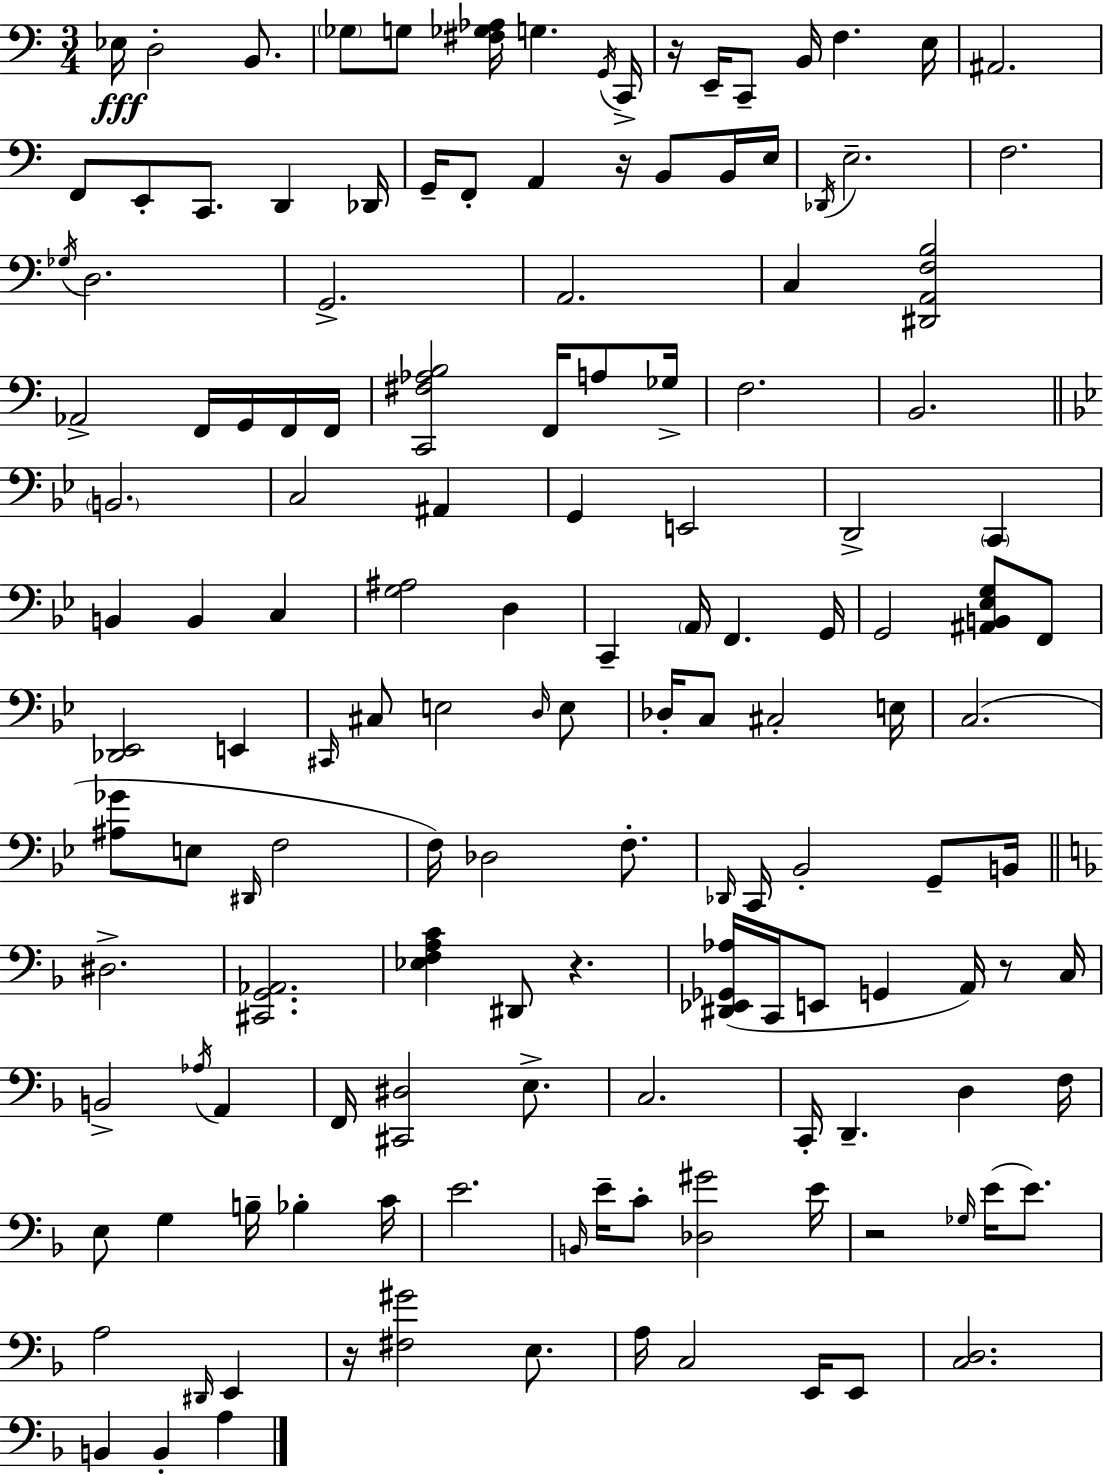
Eb3/s D3/h B2/e. Gb3/e G3/e [F#3,Gb3,Ab3]/s G3/q. {G2/s} C2/s R/s E2/s C2/e B2/s F3/q. E3/s A#2/h. F2/e E2/e C2/e. D2/q Db2/s G2/s F2/e A2/q R/s B2/e B2/s E3/s {Db2/s} E3/h. F3/h. {Gb3/s} D3/h. G2/h. A2/h. C3/q [D#2,A2,F3,B3]/h Ab2/h F2/s G2/s F2/s F2/s [C2,F#3,Ab3,B3]/h F2/s A3/e Gb3/s F3/h. B2/h. B2/h. C3/h A#2/q G2/q E2/h D2/h C2/q B2/q B2/q C3/q [G3,A#3]/h D3/q C2/q A2/s F2/q. G2/s G2/h [A#2,B2,Eb3,G3]/e F2/e [Db2,Eb2]/h E2/q {C#2/s} C#3/e E3/h {D3/s} E3/e Db3/s C3/e C#3/h E3/s C3/h. [A#3,Gb4]/e E3/e {D#2/s} F3/h F3/s Db3/h F3/e. {Db2/s} C2/s Bb2/h G2/e B2/s D#3/h. [C#2,G2,Ab2]/h. [Eb3,F3,A3,C4]/q D#2/e R/q. [D#2,Eb2,Gb2,Ab3]/s C2/s E2/e G2/q A2/s R/e C3/s B2/h {Ab3/s} A2/q F2/s [C#2,D#3]/h E3/e. C3/h. C2/s D2/q. D3/q F3/s E3/e G3/q B3/s Bb3/q C4/s E4/h. {B2/s} E4/s C4/e [Db3,G#4]/h E4/s R/h {Gb3/s} E4/s E4/e. A3/h {D#2/s} E2/q R/s [F#3,G#4]/h E3/e. A3/s C3/h E2/s E2/e [C3,D3]/h. B2/q B2/q A3/q